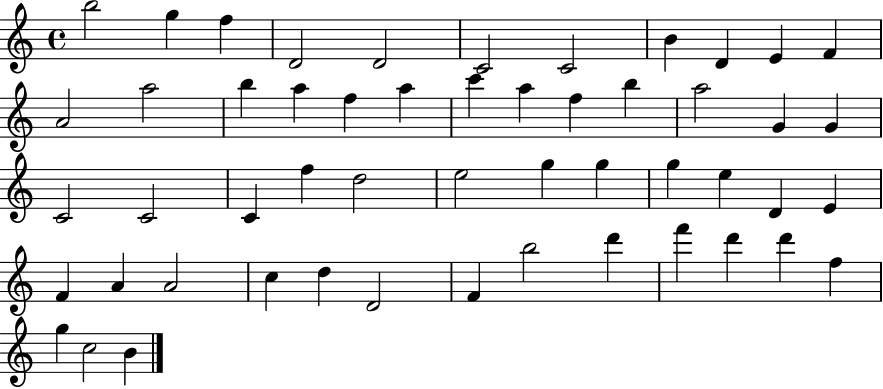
X:1
T:
M:C
L:1/8
K:C
b4 g2 f2 | D4 D4 | C4 C4 | B2 D2 E2 F2 |
A4 a4 | b2 a2 f2 a2 | c'2 a2 f2 b2 | a4 G2 G2 |
C4 C4 | C2 f2 d4 | e4 g2 g2 | g2 e2 D2 E2 |
F2 A2 A4 | c2 d2 D4 | F2 b4 d'2 | f'2 d'2 d'2 f2 |
g2 c4 B2 |]